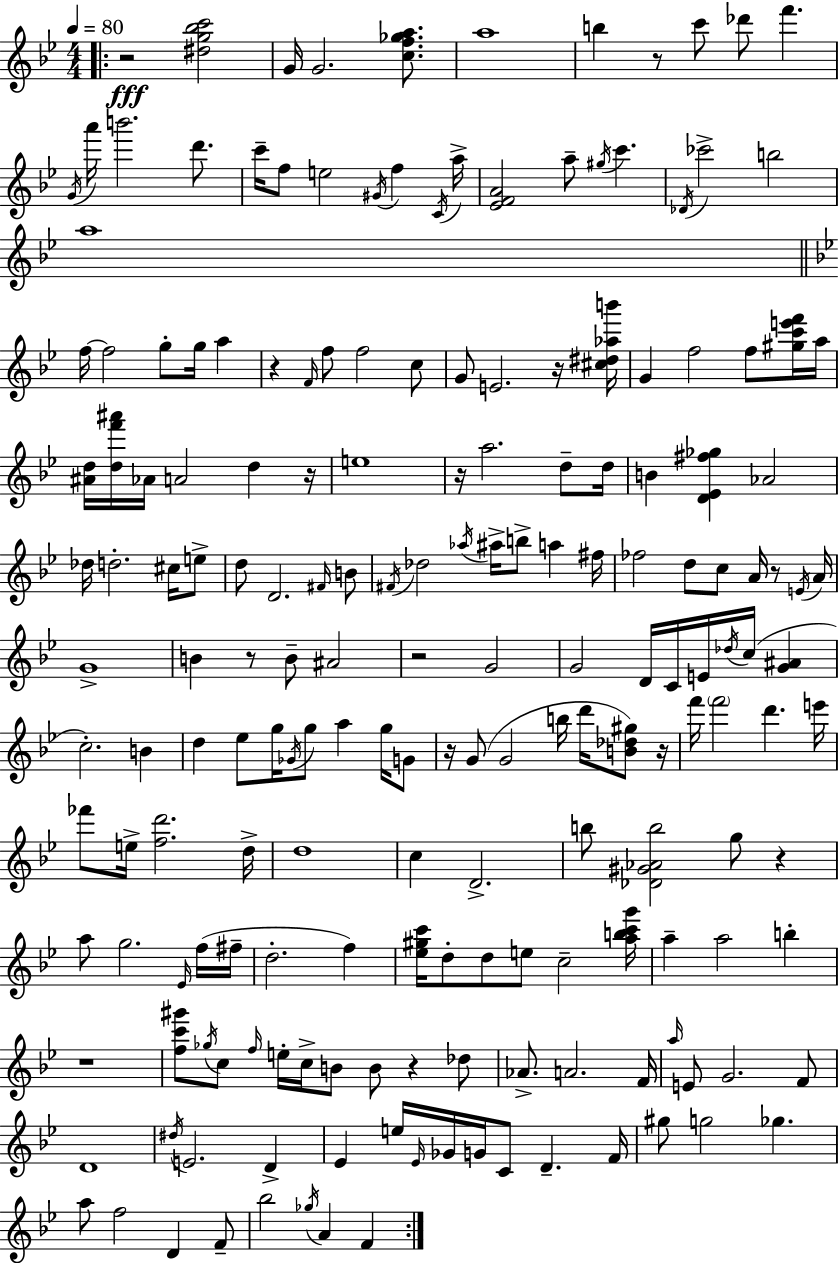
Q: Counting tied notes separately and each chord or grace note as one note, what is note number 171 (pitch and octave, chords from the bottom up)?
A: Bb5